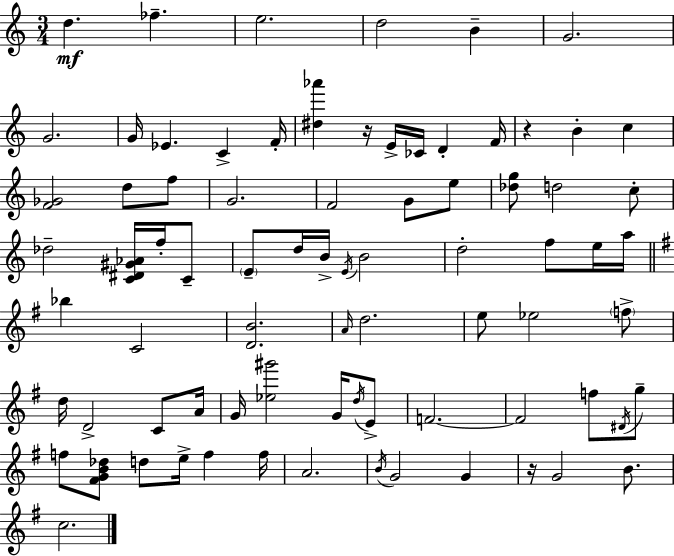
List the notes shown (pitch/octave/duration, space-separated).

D5/q. Fb5/q. E5/h. D5/h B4/q G4/h. G4/h. G4/s Eb4/q. C4/q F4/s [D#5,Ab6]/q R/s E4/s Cb4/s D4/q F4/s R/q B4/q C5/q [F4,Gb4]/h D5/e F5/e G4/h. F4/h G4/e E5/e [Db5,G5]/e D5/h C5/e Db5/h [C4,D#4,G#4,Ab4]/s F5/s C4/e E4/e D5/s B4/s {E4/s} B4/h D5/h F5/e E5/s A5/s Bb5/q C4/h [D4,B4]/h. {A4/s} D5/h. E5/e Eb5/h F5/e D5/s D4/h C4/e A4/s G4/s [Eb5,G#6]/h G4/s {D5/s} E4/e F4/h. F4/h F5/e {D#4/s} G5/e F5/e [F#4,G4,B4,Db5]/e D5/e E5/s F5/q F5/s A4/h. {B4/s} G4/h G4/q R/s G4/h B4/e. C5/h.